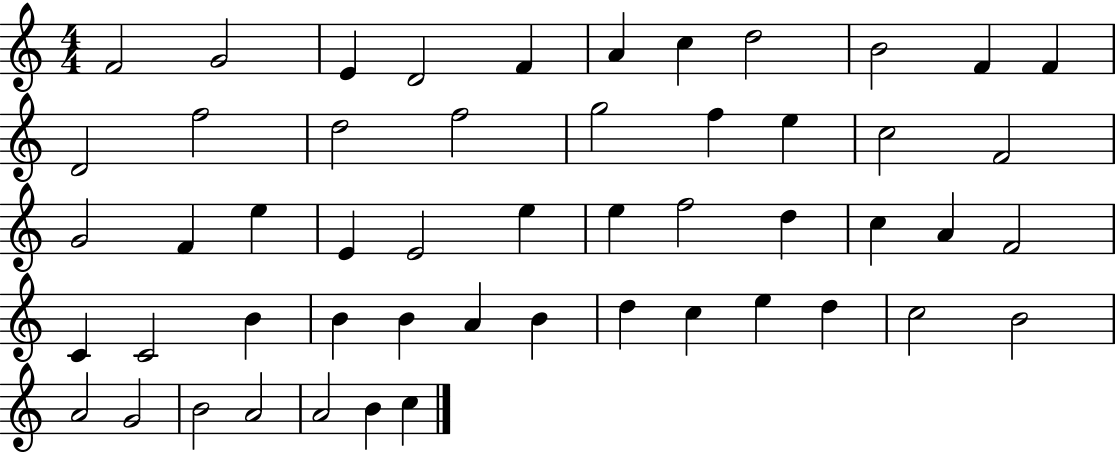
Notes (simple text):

F4/h G4/h E4/q D4/h F4/q A4/q C5/q D5/h B4/h F4/q F4/q D4/h F5/h D5/h F5/h G5/h F5/q E5/q C5/h F4/h G4/h F4/q E5/q E4/q E4/h E5/q E5/q F5/h D5/q C5/q A4/q F4/h C4/q C4/h B4/q B4/q B4/q A4/q B4/q D5/q C5/q E5/q D5/q C5/h B4/h A4/h G4/h B4/h A4/h A4/h B4/q C5/q